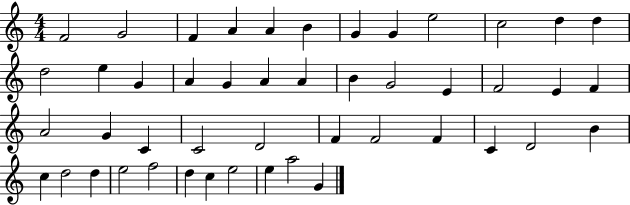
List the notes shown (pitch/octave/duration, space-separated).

F4/h G4/h F4/q A4/q A4/q B4/q G4/q G4/q E5/h C5/h D5/q D5/q D5/h E5/q G4/q A4/q G4/q A4/q A4/q B4/q G4/h E4/q F4/h E4/q F4/q A4/h G4/q C4/q C4/h D4/h F4/q F4/h F4/q C4/q D4/h B4/q C5/q D5/h D5/q E5/h F5/h D5/q C5/q E5/h E5/q A5/h G4/q